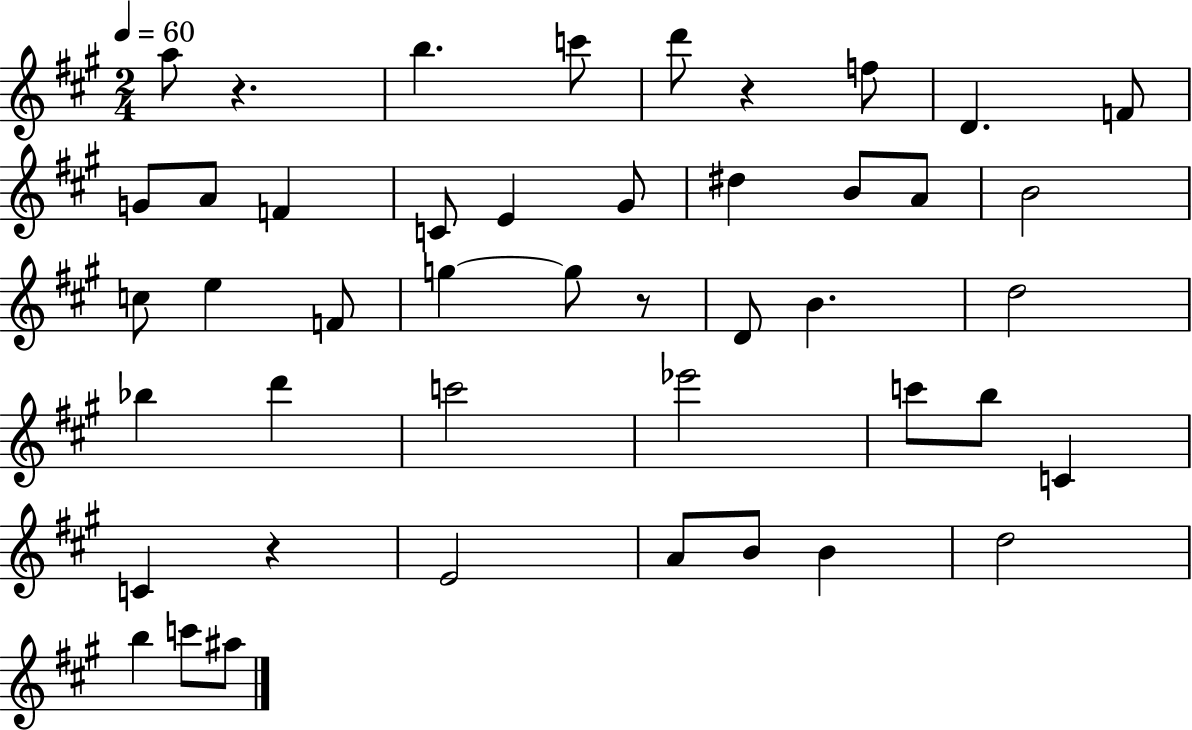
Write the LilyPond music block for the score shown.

{
  \clef treble
  \numericTimeSignature
  \time 2/4
  \key a \major
  \tempo 4 = 60
  a''8 r4. | b''4. c'''8 | d'''8 r4 f''8 | d'4. f'8 | \break g'8 a'8 f'4 | c'8 e'4 gis'8 | dis''4 b'8 a'8 | b'2 | \break c''8 e''4 f'8 | g''4~ g''8 r8 | d'8 b'4. | d''2 | \break bes''4 d'''4 | c'''2 | ees'''2 | c'''8 b''8 c'4 | \break c'4 r4 | e'2 | a'8 b'8 b'4 | d''2 | \break b''4 c'''8 ais''8 | \bar "|."
}